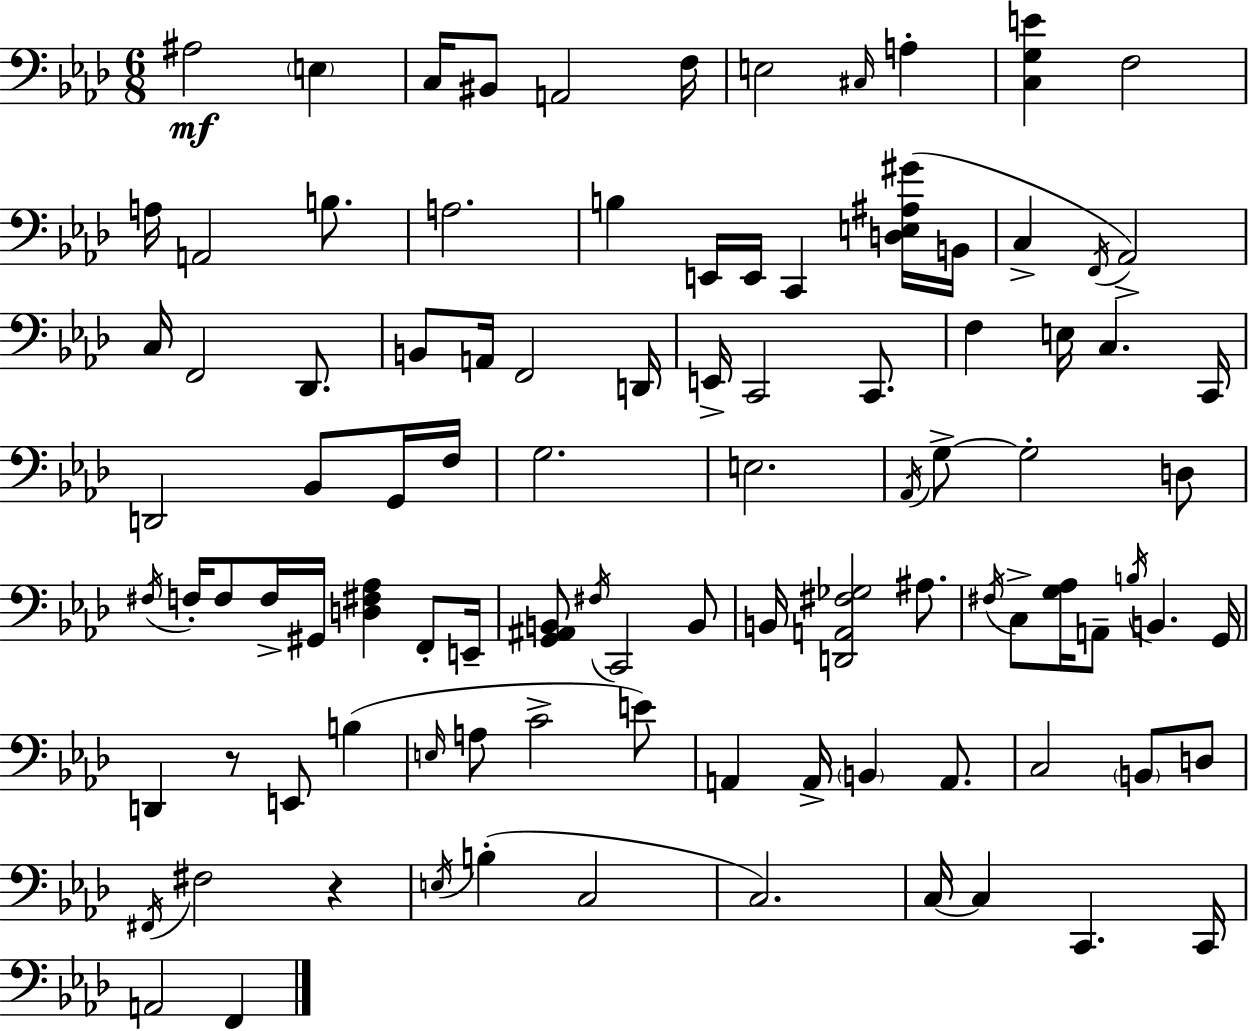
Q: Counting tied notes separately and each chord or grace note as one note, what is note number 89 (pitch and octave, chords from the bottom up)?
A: C3